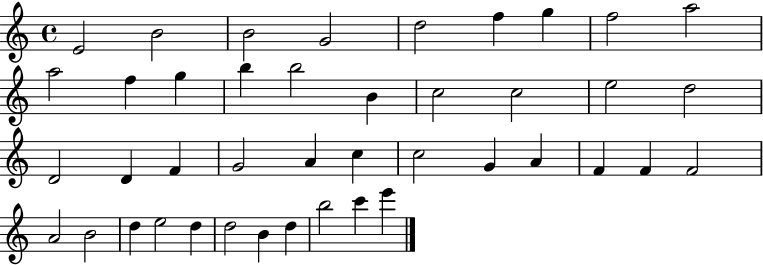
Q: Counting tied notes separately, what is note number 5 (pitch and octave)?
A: D5